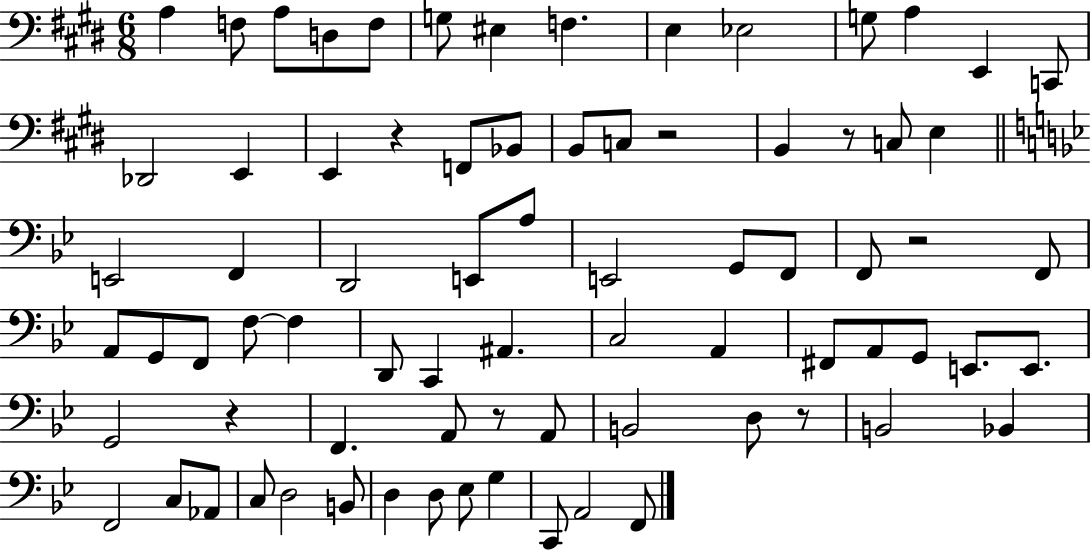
{
  \clef bass
  \numericTimeSignature
  \time 6/8
  \key e \major
  a4 f8 a8 d8 f8 | g8 eis4 f4. | e4 ees2 | g8 a4 e,4 c,8 | \break des,2 e,4 | e,4 r4 f,8 bes,8 | b,8 c8 r2 | b,4 r8 c8 e4 | \break \bar "||" \break \key g \minor e,2 f,4 | d,2 e,8 a8 | e,2 g,8 f,8 | f,8 r2 f,8 | \break a,8 g,8 f,8 f8~ f4 | d,8 c,4 ais,4. | c2 a,4 | fis,8 a,8 g,8 e,8. e,8. | \break g,2 r4 | f,4. a,8 r8 a,8 | b,2 d8 r8 | b,2 bes,4 | \break f,2 c8 aes,8 | c8 d2 b,8 | d4 d8 ees8 g4 | c,8 a,2 f,8 | \break \bar "|."
}